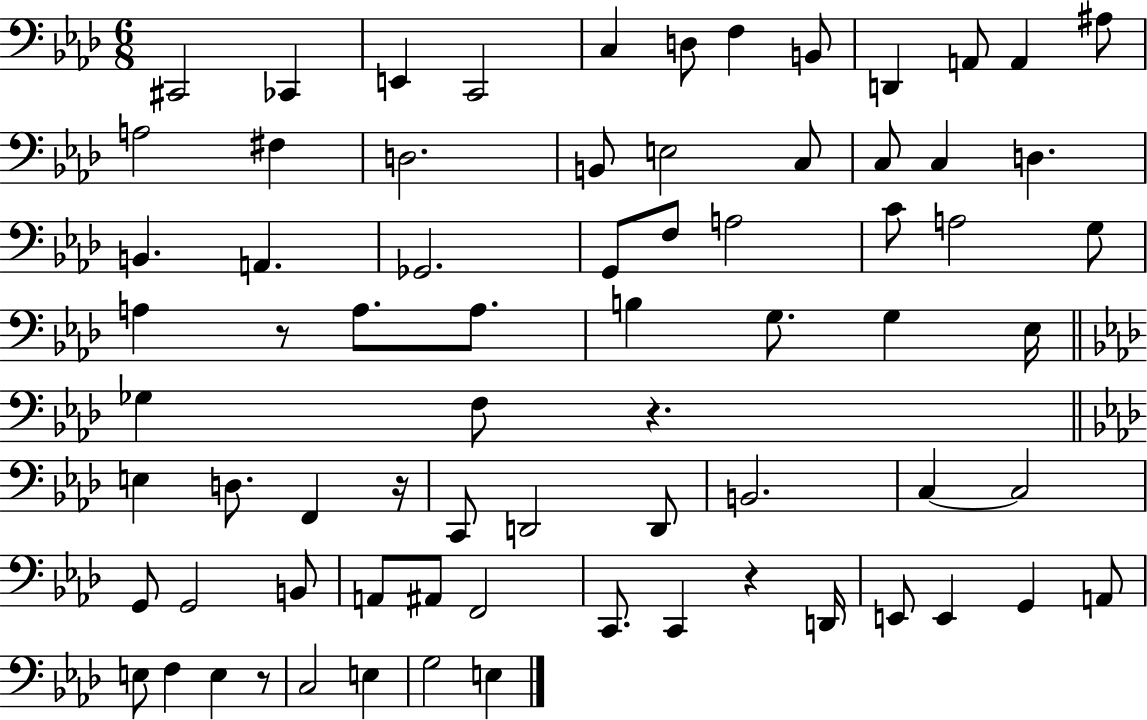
{
  \clef bass
  \numericTimeSignature
  \time 6/8
  \key aes \major
  cis,2 ces,4 | e,4 c,2 | c4 d8 f4 b,8 | d,4 a,8 a,4 ais8 | \break a2 fis4 | d2. | b,8 e2 c8 | c8 c4 d4. | \break b,4. a,4. | ges,2. | g,8 f8 a2 | c'8 a2 g8 | \break a4 r8 a8. a8. | b4 g8. g4 ees16 | \bar "||" \break \key aes \major ges4 f8 r4. | \bar "||" \break \key f \minor e4 d8. f,4 r16 | c,8 d,2 d,8 | b,2. | c4~ c2 | \break g,8 g,2 b,8 | a,8 ais,8 f,2 | c,8. c,4 r4 d,16 | e,8 e,4 g,4 a,8 | \break e8 f4 e4 r8 | c2 e4 | g2 e4 | \bar "|."
}